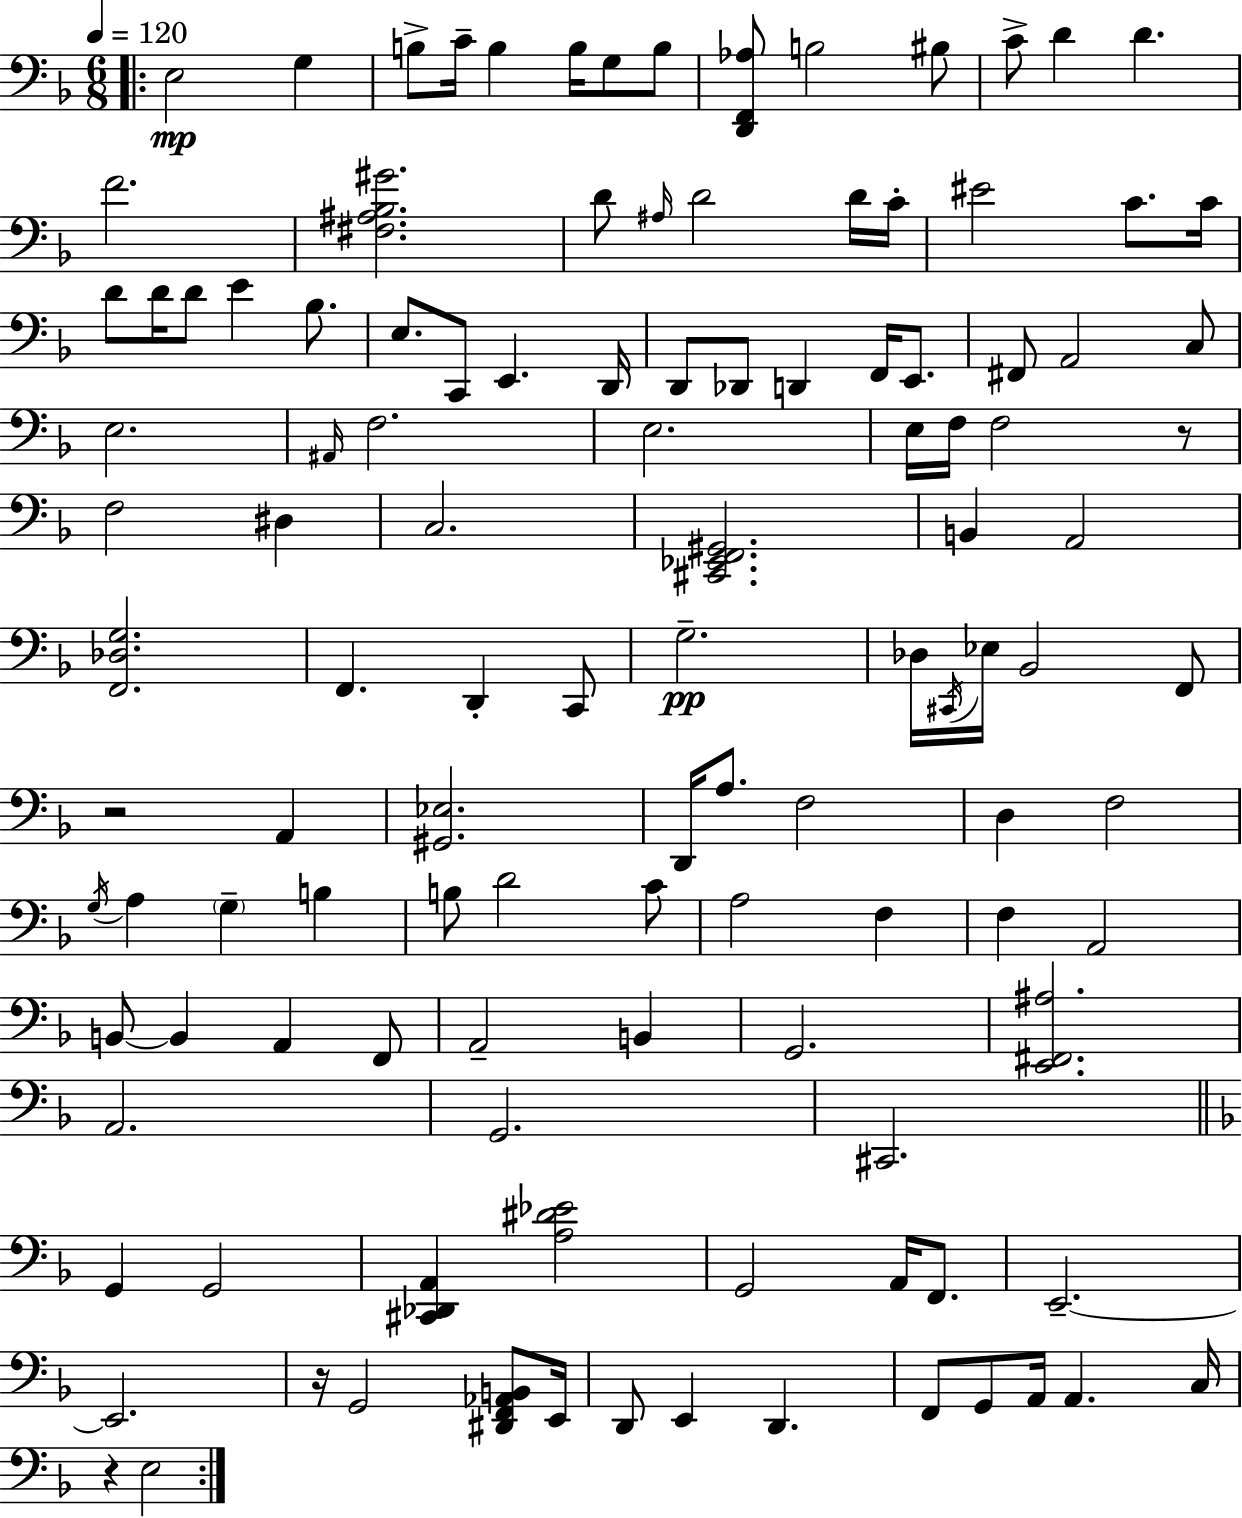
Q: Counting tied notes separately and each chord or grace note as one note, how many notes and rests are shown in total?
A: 118